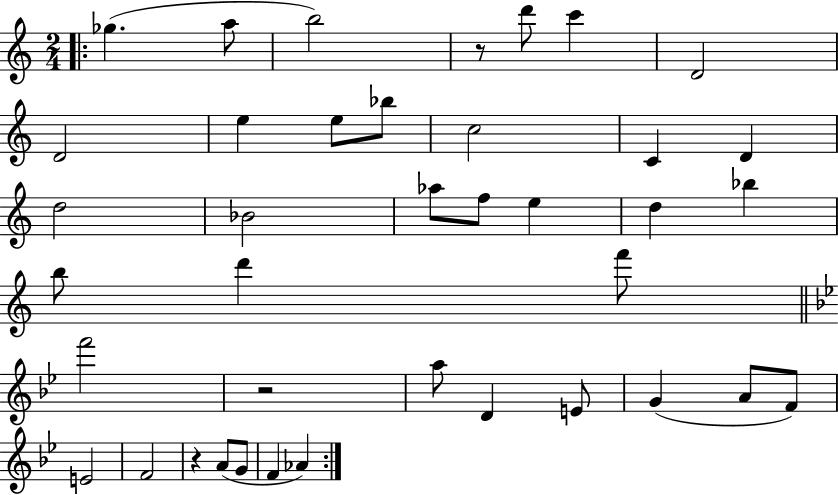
{
  \clef treble
  \numericTimeSignature
  \time 2/4
  \key c \major
  \repeat volta 2 { \bar ".|:" ges''4.( a''8 | b''2) | r8 d'''8 c'''4 | d'2 | \break d'2 | e''4 e''8 bes''8 | c''2 | c'4 d'4 | \break d''2 | bes'2 | aes''8 f''8 e''4 | d''4 bes''4 | \break b''8 d'''4 f'''8 | \bar "||" \break \key bes \major f'''2 | r2 | a''8 d'4 e'8 | g'4( a'8 f'8) | \break e'2 | f'2 | r4 a'8( g'8 | f'4 aes'4) | \break }
}